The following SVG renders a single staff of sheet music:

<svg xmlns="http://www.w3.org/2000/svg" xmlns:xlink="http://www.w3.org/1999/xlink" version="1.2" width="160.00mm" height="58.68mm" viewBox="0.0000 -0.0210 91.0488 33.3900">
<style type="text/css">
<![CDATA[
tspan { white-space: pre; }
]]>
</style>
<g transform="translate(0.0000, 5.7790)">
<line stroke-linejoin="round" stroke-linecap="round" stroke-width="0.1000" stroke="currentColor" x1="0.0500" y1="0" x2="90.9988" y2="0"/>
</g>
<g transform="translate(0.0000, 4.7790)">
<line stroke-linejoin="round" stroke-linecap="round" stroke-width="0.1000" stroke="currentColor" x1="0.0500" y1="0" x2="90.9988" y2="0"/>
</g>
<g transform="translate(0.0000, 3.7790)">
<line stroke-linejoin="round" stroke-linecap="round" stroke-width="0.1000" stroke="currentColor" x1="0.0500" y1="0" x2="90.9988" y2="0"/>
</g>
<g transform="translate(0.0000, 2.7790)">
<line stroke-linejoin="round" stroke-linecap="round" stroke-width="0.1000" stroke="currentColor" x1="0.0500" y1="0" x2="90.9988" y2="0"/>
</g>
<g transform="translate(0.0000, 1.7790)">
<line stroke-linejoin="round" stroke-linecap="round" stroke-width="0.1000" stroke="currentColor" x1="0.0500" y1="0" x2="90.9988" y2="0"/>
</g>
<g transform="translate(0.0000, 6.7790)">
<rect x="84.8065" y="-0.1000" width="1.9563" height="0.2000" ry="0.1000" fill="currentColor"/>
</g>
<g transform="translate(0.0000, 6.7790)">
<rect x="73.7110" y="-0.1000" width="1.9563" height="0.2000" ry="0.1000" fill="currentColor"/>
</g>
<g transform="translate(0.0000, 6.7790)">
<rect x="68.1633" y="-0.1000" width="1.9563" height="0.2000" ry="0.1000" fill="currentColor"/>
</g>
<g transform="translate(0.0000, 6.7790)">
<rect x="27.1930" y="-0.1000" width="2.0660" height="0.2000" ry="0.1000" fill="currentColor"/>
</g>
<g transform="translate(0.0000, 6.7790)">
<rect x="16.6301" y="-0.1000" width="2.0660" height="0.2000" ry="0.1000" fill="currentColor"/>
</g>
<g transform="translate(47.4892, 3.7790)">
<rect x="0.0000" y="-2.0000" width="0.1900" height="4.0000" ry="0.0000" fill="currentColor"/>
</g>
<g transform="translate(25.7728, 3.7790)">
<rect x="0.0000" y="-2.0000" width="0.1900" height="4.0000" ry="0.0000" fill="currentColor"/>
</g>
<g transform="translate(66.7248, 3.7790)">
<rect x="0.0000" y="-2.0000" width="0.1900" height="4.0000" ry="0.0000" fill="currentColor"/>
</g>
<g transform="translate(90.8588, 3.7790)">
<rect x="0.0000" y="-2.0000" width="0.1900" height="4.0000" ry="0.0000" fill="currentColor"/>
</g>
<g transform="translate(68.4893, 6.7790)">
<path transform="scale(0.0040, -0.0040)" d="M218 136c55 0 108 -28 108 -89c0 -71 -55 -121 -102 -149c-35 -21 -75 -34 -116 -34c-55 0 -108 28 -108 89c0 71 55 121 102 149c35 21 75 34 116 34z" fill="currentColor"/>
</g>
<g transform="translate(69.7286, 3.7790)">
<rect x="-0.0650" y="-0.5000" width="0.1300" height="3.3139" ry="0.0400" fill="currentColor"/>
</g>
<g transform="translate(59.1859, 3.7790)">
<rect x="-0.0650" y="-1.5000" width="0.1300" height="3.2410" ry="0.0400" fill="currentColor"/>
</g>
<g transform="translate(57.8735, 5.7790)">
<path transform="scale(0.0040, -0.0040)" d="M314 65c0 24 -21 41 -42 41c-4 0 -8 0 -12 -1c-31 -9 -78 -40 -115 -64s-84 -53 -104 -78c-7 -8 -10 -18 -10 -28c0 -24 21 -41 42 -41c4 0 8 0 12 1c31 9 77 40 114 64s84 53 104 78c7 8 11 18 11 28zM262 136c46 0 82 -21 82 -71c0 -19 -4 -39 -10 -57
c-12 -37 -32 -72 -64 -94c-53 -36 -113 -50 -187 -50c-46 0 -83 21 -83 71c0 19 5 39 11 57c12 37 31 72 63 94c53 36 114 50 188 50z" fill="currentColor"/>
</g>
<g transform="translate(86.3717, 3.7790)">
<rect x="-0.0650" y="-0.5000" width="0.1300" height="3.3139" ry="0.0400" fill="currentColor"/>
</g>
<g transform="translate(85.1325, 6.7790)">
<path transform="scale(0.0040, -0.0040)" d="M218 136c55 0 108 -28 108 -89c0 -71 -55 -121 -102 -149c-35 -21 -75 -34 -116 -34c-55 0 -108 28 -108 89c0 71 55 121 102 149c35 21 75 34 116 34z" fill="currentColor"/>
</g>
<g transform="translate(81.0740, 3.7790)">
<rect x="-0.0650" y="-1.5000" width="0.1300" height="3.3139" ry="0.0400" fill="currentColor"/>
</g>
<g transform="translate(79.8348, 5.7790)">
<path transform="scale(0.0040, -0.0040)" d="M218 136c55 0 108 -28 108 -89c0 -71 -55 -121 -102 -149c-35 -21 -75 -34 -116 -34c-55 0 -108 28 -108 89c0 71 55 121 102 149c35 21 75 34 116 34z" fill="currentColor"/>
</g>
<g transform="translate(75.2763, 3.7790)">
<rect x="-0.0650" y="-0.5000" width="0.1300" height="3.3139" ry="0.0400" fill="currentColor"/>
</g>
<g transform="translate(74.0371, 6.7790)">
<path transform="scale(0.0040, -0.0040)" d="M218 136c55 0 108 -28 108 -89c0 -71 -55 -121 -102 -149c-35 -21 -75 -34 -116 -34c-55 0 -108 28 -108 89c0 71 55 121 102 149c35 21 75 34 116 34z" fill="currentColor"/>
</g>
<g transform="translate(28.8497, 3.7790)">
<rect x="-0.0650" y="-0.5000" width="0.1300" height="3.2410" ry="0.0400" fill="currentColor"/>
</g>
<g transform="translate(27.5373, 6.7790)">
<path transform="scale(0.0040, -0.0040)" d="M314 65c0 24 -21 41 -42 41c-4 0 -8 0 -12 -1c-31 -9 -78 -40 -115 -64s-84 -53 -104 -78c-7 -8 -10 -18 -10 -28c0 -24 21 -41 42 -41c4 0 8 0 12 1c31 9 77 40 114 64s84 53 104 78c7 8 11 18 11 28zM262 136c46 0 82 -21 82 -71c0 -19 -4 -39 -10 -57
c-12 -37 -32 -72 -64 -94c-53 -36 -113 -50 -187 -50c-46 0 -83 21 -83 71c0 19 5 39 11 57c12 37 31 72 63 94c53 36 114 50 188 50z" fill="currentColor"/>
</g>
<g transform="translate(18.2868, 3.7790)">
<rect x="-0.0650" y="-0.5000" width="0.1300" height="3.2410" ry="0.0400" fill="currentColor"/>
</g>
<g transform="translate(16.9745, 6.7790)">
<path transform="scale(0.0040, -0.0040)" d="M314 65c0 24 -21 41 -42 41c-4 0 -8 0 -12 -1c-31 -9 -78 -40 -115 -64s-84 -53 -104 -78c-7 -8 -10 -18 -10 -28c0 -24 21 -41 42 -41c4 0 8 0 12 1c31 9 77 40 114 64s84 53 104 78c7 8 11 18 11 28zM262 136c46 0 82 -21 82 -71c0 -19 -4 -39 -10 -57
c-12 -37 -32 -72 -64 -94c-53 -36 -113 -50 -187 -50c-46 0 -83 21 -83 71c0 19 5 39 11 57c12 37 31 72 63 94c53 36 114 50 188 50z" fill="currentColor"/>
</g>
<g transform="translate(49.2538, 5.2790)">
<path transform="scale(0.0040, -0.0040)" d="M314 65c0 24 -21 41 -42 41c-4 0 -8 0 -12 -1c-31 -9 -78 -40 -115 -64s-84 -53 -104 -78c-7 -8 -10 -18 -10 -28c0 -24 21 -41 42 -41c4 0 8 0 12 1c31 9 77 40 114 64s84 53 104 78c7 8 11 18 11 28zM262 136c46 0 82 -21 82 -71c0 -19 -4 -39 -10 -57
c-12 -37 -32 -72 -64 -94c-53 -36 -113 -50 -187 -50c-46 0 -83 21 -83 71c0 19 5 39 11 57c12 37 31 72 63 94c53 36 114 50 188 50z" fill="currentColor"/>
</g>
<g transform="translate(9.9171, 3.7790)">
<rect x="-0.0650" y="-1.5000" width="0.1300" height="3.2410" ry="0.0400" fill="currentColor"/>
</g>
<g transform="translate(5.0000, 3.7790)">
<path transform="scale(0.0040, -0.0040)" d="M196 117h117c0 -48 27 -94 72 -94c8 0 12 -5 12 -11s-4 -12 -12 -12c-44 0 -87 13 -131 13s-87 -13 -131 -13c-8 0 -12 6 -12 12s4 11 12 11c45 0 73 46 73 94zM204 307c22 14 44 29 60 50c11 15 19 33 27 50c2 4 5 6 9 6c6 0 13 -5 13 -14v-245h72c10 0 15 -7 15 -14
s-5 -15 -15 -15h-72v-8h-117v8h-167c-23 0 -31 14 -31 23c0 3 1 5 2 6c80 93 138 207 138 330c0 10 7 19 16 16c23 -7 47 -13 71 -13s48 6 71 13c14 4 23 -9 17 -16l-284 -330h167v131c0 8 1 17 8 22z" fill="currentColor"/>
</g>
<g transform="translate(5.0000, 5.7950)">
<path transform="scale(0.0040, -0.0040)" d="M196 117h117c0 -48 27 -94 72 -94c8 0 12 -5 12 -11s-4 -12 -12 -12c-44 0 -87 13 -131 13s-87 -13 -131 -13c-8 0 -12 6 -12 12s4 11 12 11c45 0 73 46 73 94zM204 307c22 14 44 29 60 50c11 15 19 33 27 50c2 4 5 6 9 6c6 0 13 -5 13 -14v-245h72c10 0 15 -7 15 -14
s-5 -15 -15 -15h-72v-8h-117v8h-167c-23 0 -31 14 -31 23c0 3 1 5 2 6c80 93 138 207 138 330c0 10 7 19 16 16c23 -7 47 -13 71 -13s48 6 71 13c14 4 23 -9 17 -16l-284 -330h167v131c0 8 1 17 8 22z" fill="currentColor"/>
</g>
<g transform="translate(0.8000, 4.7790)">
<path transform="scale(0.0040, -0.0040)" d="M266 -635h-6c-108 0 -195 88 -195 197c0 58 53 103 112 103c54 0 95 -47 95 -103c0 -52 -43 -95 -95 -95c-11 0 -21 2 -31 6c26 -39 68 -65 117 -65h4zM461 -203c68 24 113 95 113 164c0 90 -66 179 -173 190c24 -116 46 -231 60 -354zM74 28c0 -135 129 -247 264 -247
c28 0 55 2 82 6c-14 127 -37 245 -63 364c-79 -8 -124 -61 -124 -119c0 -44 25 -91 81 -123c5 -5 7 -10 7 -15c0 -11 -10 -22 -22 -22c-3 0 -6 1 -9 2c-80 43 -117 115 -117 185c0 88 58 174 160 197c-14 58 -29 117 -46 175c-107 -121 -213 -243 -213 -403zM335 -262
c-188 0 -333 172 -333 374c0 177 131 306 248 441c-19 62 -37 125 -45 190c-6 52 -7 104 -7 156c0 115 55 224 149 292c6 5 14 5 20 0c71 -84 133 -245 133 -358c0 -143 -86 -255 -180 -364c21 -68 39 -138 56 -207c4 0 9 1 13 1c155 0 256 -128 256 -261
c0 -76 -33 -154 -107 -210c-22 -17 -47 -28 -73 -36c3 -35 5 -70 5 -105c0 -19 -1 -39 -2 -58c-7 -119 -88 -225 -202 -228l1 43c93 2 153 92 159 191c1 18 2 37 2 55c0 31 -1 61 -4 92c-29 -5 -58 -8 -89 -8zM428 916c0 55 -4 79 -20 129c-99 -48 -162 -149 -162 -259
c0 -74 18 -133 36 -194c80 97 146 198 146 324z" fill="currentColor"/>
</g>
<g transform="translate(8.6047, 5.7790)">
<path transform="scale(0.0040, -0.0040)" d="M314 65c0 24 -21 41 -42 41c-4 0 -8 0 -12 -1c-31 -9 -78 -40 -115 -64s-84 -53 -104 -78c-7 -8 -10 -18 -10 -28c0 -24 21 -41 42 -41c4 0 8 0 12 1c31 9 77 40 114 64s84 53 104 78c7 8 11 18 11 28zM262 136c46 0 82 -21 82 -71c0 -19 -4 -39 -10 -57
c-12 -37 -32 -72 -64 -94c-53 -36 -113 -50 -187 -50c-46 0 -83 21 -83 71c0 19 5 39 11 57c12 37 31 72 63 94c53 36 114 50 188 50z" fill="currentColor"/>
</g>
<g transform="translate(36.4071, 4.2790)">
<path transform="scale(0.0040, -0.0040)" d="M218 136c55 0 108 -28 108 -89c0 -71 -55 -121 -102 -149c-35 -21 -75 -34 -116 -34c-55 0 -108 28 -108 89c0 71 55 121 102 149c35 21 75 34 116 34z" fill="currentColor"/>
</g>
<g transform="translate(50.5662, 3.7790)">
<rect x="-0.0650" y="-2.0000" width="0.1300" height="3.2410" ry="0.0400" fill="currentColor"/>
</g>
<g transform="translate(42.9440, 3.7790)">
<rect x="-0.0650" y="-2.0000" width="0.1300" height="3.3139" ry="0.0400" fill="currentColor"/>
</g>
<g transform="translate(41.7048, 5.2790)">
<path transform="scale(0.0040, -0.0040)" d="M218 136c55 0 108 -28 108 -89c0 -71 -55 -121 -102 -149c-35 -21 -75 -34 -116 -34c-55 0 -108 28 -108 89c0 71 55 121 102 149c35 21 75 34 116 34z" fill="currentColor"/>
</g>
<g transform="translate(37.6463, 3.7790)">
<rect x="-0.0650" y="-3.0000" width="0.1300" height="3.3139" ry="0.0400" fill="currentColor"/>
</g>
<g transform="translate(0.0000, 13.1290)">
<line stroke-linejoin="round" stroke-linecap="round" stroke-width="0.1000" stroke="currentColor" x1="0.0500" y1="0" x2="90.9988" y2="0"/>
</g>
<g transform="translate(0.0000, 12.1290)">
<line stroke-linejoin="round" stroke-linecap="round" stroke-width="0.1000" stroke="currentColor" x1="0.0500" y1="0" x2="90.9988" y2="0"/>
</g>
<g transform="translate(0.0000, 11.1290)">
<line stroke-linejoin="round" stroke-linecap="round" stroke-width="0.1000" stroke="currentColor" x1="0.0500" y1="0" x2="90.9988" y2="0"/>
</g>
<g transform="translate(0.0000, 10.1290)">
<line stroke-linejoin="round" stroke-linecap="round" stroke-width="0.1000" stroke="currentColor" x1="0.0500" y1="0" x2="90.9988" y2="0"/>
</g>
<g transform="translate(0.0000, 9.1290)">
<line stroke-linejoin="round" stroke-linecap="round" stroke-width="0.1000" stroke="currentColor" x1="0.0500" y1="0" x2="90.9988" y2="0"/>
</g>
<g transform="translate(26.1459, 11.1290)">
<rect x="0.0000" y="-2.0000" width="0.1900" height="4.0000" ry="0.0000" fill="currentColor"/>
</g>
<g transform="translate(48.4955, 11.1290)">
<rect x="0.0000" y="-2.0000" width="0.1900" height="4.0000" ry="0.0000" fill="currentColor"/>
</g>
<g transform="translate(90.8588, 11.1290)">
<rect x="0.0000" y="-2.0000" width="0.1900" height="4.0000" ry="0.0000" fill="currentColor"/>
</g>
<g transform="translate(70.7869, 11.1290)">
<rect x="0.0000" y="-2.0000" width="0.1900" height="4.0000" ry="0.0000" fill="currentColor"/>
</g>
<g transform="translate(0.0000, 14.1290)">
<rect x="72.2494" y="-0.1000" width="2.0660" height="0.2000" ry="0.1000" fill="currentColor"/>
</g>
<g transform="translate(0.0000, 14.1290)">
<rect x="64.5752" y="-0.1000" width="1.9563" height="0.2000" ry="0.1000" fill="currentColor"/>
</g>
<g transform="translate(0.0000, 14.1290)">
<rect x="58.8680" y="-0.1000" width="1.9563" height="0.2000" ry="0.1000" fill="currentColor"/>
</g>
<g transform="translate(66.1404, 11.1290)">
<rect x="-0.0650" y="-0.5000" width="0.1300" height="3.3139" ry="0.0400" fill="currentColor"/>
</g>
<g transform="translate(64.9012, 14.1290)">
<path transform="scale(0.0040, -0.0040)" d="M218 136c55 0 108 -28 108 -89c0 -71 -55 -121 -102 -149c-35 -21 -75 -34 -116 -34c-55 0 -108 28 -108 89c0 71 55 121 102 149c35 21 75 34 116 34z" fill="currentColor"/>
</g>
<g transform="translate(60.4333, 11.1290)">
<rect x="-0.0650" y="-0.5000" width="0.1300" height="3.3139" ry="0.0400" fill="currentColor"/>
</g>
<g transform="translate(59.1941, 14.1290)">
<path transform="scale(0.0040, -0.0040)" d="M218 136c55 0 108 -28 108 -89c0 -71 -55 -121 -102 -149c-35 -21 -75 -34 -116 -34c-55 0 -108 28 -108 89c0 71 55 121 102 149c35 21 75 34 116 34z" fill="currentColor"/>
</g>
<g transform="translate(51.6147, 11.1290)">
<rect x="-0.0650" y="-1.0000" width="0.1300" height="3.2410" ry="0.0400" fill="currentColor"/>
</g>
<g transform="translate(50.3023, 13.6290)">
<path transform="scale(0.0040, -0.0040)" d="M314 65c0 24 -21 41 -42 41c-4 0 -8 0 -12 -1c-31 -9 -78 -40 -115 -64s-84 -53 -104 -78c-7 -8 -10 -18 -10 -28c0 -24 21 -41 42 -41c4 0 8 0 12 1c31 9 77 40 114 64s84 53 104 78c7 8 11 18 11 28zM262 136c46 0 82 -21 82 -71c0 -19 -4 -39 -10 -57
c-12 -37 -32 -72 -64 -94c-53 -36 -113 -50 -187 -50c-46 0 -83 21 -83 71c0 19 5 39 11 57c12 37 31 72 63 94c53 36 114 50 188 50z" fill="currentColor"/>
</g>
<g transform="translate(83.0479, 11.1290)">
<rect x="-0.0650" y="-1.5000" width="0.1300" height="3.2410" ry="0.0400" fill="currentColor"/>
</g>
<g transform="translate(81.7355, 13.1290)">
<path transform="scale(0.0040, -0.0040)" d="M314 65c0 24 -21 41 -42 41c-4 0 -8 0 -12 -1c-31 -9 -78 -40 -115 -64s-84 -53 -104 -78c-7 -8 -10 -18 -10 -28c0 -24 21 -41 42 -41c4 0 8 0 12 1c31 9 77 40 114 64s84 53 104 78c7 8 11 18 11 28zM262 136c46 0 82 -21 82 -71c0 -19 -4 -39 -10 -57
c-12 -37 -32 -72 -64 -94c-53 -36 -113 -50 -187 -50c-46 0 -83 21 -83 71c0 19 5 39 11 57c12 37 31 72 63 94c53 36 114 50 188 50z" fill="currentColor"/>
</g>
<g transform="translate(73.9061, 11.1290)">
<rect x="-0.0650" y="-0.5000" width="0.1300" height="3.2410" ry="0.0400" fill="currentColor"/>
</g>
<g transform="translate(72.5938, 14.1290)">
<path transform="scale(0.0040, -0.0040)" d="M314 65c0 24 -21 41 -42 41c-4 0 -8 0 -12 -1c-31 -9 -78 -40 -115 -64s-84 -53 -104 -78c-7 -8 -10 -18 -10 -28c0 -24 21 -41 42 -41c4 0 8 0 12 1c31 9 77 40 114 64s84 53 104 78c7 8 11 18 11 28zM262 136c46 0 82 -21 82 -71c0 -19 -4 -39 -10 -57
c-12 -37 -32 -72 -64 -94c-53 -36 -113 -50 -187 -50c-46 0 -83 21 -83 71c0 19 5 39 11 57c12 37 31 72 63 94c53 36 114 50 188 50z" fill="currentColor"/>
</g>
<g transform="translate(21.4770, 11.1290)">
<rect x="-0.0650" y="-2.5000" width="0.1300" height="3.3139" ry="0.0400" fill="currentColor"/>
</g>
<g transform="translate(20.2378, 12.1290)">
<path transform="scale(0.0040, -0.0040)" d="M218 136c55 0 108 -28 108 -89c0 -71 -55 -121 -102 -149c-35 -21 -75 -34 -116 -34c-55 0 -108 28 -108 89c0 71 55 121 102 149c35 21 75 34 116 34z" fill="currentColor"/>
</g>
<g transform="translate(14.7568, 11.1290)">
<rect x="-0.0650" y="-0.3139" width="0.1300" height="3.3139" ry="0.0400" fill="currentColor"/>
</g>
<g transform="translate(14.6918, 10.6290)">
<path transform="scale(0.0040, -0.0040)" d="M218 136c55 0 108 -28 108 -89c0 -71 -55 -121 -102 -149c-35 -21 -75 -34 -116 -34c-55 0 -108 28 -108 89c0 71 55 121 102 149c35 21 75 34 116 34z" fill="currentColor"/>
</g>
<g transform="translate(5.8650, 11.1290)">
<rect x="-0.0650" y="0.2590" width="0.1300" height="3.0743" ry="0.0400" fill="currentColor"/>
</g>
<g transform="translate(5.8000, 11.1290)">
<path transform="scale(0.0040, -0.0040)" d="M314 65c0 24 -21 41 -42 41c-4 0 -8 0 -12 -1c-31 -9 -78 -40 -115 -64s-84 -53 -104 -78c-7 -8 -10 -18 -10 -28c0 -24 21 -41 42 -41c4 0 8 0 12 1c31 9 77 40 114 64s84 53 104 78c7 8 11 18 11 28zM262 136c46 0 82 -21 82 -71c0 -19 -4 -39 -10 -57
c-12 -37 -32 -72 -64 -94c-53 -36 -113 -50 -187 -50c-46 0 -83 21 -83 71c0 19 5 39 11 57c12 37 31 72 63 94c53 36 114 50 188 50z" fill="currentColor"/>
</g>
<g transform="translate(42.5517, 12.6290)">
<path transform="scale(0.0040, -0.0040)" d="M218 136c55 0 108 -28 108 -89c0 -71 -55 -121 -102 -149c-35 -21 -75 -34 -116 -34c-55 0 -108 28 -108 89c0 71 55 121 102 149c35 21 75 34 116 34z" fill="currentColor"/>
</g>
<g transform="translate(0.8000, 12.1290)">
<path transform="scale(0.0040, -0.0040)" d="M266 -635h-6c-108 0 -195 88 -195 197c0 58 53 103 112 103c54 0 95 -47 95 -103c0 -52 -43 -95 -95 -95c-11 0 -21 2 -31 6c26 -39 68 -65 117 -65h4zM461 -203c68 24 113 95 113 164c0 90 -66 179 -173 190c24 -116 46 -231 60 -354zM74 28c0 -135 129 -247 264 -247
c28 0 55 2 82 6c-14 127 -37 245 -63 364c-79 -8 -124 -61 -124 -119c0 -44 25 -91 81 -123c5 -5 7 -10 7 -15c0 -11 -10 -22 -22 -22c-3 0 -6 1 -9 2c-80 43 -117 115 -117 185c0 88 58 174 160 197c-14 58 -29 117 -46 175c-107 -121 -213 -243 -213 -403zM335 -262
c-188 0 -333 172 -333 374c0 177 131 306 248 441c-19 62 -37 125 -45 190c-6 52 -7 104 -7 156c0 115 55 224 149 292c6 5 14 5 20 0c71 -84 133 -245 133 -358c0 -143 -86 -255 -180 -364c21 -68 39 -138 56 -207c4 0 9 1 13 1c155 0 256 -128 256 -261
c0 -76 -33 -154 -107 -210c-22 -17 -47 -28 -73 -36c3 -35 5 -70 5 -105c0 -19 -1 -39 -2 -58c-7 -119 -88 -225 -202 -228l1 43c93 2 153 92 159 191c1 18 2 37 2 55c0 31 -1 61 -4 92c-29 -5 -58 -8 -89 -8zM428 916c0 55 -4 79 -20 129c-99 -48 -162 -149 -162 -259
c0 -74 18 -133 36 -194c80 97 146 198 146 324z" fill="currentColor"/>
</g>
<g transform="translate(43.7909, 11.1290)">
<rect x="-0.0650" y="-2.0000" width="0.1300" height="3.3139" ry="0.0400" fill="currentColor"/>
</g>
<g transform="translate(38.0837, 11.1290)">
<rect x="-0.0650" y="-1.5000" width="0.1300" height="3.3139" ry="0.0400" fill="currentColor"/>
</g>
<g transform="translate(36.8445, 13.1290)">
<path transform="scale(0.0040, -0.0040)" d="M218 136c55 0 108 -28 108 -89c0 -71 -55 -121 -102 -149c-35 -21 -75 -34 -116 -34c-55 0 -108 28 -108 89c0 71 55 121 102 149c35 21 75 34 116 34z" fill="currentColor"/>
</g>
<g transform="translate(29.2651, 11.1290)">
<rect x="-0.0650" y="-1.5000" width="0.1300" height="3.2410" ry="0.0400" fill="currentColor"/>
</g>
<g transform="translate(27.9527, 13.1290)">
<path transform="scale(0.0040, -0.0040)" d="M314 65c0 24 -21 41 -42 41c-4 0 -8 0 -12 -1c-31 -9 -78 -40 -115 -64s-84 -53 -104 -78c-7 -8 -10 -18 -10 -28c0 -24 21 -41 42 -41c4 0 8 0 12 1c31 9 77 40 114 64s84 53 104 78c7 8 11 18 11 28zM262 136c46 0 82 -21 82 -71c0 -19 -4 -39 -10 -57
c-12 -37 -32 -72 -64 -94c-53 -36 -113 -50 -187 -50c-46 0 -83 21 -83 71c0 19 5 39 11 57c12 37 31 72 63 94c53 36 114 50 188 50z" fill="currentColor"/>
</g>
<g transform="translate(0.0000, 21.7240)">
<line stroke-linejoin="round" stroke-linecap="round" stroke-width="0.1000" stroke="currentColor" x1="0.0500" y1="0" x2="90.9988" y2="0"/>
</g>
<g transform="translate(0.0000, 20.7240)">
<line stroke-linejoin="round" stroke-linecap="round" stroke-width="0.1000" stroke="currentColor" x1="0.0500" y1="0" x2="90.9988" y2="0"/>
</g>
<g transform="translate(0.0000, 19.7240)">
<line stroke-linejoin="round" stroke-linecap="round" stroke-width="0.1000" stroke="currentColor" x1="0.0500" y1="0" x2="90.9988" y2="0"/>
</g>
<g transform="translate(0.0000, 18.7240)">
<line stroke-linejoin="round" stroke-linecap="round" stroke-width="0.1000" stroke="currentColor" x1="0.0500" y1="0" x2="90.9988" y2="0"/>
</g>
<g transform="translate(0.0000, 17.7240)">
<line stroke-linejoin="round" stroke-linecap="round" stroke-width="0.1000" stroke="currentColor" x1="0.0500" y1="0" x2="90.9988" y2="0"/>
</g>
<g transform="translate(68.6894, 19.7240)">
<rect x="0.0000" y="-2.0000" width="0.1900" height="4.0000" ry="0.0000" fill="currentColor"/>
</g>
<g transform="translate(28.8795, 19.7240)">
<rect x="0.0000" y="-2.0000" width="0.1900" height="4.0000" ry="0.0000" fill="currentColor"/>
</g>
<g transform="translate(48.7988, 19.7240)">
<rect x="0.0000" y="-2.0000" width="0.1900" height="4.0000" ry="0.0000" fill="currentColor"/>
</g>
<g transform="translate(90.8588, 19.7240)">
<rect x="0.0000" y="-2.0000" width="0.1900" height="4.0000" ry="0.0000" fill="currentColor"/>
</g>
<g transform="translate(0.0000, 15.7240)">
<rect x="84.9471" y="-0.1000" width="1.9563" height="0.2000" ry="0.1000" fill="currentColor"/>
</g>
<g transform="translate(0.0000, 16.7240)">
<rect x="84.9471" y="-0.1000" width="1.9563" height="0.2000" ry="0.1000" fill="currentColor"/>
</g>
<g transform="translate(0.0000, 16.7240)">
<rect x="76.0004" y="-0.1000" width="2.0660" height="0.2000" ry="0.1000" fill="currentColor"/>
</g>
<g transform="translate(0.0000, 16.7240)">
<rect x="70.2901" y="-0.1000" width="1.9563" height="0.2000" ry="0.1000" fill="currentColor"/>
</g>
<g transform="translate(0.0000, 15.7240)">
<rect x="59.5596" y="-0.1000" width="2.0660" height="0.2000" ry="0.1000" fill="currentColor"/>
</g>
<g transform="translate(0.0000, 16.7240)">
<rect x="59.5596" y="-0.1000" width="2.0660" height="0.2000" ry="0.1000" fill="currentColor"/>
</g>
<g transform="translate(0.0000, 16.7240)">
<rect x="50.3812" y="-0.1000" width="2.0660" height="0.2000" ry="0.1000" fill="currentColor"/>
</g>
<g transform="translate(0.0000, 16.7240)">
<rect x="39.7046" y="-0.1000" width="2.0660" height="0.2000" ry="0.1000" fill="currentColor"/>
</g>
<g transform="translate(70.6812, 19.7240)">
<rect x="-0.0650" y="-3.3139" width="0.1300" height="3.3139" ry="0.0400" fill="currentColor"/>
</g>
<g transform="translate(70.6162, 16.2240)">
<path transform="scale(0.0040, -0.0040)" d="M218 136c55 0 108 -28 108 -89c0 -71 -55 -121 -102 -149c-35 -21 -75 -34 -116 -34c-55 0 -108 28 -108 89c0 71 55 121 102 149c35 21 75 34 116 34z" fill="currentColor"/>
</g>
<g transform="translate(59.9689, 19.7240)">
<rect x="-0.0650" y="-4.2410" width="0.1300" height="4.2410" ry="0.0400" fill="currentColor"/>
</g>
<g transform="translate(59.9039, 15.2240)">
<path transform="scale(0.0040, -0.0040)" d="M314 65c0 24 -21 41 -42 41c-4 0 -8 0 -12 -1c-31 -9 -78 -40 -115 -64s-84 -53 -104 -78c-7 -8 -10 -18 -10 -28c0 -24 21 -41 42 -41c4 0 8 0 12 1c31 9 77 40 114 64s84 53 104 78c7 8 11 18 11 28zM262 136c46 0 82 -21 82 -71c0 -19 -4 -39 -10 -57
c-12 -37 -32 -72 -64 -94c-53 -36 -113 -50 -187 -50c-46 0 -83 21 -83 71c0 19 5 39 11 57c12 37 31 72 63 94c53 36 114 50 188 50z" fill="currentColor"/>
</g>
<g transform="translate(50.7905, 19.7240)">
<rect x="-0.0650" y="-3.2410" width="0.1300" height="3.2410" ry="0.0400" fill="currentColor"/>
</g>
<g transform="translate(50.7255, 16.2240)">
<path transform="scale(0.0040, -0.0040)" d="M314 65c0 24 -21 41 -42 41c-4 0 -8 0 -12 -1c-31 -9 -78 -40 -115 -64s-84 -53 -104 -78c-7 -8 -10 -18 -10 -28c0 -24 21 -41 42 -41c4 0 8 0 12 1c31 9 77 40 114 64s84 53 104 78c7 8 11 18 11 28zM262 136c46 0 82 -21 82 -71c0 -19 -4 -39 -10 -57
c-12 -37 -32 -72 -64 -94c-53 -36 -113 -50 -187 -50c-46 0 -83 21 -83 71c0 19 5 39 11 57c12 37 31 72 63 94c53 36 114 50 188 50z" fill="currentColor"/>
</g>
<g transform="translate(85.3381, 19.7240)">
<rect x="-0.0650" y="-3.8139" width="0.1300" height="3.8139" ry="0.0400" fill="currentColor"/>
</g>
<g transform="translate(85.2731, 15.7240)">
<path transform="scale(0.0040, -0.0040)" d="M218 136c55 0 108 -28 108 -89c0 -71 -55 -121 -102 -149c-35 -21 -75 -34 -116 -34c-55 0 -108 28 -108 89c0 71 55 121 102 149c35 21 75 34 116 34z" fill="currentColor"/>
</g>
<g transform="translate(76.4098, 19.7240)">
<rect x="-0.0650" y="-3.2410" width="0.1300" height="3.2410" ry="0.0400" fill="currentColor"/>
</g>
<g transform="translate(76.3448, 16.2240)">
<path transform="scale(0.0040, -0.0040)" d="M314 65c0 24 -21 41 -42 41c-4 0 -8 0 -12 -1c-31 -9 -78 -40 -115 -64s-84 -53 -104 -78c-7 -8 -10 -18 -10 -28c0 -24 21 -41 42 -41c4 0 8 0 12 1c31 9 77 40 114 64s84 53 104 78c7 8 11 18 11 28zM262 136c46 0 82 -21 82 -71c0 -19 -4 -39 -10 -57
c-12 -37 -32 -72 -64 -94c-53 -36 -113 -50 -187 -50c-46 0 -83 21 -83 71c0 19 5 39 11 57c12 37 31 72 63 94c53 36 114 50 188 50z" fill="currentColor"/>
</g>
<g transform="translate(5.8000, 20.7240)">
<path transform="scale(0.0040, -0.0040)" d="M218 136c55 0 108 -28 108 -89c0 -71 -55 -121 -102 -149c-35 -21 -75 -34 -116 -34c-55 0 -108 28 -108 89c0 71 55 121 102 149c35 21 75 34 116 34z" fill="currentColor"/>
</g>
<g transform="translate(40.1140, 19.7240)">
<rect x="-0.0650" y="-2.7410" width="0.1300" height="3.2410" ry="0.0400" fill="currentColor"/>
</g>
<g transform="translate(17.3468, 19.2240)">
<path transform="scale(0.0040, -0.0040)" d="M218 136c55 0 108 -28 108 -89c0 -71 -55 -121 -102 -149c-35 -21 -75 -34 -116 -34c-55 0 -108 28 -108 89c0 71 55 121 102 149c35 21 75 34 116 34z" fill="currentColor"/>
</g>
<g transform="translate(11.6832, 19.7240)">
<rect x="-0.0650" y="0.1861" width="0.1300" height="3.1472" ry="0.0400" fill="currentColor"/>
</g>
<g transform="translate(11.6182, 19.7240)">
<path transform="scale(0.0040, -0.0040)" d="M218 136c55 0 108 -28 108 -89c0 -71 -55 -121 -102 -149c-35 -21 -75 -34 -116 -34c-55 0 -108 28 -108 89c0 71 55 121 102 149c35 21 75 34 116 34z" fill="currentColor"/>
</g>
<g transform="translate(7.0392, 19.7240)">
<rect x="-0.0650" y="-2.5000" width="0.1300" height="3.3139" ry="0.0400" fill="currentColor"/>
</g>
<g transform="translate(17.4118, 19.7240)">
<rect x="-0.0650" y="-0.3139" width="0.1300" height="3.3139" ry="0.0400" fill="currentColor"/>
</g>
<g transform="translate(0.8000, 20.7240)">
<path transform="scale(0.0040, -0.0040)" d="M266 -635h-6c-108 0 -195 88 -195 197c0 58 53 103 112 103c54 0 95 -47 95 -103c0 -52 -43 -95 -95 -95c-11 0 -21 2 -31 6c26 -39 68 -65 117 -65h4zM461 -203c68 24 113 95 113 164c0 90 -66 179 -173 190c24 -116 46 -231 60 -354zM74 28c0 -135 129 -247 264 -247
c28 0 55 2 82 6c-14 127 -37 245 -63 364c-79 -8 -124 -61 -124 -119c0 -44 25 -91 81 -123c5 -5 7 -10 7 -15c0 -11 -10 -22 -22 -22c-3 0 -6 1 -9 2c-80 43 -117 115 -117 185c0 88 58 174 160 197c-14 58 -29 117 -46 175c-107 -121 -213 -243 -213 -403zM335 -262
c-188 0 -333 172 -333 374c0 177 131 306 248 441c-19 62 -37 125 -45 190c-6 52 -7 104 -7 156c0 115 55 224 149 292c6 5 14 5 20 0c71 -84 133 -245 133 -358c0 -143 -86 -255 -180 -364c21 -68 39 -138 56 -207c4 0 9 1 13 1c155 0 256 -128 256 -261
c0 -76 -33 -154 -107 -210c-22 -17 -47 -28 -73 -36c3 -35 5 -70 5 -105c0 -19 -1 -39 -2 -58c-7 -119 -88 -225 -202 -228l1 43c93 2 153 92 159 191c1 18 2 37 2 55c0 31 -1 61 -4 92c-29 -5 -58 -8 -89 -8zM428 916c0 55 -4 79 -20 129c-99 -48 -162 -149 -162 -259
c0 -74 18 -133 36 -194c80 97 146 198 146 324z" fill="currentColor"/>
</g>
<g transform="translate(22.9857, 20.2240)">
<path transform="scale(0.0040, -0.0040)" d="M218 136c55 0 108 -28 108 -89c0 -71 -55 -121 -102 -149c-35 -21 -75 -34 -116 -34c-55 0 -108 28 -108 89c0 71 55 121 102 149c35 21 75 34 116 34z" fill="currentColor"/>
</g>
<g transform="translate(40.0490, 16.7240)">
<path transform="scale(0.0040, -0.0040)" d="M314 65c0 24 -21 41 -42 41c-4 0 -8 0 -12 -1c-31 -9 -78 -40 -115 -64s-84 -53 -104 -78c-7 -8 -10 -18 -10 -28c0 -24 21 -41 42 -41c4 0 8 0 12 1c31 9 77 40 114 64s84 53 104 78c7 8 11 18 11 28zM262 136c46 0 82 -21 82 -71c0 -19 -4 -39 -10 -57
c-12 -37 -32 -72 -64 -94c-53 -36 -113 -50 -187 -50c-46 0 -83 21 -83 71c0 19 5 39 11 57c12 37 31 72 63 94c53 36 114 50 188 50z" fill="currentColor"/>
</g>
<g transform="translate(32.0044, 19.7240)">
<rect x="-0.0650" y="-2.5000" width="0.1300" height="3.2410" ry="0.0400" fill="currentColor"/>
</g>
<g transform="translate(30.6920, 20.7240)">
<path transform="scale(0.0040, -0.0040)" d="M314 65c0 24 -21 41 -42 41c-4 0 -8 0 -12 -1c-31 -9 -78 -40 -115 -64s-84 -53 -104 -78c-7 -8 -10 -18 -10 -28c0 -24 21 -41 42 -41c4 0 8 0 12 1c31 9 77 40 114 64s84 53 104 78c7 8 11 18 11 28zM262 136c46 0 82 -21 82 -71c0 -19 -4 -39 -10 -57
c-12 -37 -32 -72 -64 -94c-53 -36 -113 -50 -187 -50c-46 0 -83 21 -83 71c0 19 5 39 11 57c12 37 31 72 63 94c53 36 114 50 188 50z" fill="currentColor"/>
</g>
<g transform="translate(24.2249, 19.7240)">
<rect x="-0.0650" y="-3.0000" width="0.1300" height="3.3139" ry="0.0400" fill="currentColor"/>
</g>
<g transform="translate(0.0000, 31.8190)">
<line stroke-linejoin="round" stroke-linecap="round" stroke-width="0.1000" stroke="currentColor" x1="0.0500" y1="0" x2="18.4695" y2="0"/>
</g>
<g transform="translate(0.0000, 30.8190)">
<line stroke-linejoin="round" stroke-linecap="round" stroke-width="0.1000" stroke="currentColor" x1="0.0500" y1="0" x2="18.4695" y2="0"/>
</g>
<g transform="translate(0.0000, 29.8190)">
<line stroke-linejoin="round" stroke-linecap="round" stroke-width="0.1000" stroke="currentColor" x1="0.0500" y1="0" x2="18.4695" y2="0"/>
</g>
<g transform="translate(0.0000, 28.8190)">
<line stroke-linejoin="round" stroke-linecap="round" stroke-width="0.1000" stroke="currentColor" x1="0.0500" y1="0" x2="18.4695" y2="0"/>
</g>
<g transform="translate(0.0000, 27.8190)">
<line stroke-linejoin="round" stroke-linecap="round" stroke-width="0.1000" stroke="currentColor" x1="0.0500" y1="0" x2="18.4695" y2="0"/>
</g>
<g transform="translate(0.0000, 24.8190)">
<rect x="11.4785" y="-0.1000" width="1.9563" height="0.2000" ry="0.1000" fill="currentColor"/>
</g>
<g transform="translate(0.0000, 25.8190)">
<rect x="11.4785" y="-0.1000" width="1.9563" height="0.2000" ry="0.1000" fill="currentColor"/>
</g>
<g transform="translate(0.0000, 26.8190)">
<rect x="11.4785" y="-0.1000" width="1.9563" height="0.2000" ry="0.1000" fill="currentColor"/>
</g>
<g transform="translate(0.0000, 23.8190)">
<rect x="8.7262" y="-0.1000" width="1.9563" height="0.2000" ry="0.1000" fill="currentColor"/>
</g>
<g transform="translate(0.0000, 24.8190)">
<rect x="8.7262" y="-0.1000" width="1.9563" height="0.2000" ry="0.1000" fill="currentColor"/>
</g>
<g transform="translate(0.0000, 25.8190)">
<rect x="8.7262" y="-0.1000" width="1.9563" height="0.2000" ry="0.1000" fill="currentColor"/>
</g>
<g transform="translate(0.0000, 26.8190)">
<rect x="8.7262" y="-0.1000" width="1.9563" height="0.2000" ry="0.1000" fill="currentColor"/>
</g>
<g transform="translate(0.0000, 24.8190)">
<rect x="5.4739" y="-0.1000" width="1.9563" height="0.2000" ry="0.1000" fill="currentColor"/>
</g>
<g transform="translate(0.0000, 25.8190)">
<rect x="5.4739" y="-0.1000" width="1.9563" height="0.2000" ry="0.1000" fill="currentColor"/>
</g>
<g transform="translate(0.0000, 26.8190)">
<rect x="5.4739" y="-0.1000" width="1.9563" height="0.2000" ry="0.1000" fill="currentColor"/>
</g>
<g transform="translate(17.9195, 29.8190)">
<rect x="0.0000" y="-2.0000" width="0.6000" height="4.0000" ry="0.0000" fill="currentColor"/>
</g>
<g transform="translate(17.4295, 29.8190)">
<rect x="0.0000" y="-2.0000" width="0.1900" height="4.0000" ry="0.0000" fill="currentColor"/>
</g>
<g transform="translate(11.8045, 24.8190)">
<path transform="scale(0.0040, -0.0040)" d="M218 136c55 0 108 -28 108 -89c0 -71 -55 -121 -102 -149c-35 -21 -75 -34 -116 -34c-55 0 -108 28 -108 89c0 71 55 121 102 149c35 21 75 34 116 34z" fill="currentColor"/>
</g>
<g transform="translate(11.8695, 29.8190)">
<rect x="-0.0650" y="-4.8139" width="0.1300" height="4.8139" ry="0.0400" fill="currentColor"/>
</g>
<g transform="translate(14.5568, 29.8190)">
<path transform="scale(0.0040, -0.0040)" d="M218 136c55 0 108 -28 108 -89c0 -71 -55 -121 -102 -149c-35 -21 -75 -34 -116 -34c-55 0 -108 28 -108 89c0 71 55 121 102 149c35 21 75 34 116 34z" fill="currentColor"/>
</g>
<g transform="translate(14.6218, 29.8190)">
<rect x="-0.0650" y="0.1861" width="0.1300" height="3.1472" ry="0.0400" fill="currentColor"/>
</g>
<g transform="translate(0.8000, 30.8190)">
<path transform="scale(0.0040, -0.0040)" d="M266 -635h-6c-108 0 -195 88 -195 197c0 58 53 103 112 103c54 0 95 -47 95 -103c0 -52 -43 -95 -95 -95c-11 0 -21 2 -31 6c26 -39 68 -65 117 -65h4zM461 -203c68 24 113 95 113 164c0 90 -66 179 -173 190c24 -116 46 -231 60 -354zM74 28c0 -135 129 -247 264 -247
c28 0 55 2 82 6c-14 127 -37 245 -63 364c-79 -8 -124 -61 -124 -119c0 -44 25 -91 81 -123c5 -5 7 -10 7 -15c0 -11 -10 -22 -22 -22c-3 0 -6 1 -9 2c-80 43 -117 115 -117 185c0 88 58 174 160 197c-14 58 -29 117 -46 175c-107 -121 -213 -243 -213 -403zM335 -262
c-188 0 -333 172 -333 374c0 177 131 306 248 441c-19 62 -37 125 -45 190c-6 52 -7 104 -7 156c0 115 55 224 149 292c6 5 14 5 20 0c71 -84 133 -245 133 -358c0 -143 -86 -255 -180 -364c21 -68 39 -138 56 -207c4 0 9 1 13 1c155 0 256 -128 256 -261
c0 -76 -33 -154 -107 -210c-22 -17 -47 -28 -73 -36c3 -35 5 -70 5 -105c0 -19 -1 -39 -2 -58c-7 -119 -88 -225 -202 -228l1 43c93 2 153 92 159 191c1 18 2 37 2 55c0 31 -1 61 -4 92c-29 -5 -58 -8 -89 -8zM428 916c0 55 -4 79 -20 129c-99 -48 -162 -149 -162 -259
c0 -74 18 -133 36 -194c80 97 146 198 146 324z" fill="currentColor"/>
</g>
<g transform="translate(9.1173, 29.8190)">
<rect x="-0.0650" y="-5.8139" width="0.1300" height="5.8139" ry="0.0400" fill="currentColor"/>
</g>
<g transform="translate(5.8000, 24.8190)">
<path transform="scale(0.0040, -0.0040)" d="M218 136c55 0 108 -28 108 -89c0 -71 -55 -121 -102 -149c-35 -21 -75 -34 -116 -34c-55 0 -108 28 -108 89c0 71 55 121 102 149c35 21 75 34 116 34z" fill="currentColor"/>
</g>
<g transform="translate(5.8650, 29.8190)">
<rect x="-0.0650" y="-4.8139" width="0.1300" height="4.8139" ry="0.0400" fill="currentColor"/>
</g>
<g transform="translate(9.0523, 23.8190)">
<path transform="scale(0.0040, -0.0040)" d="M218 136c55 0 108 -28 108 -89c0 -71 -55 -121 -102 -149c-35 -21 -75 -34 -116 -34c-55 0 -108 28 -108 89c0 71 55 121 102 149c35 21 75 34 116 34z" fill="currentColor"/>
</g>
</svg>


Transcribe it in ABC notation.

X:1
T:
M:4/4
L:1/8
K:C
E4 C4 | C4 A2 F2 | F4 E4 | C2 C2 E2 C2 |
B4 c2 G2 | E4 E2 F2 | D4 C2 C2 | C4 E4 |
G2 B2 c2 A2 | G4 a4 | b4 d'4 | b2 b4 c'2 |
e'2 g'2 e'2 B2 |]